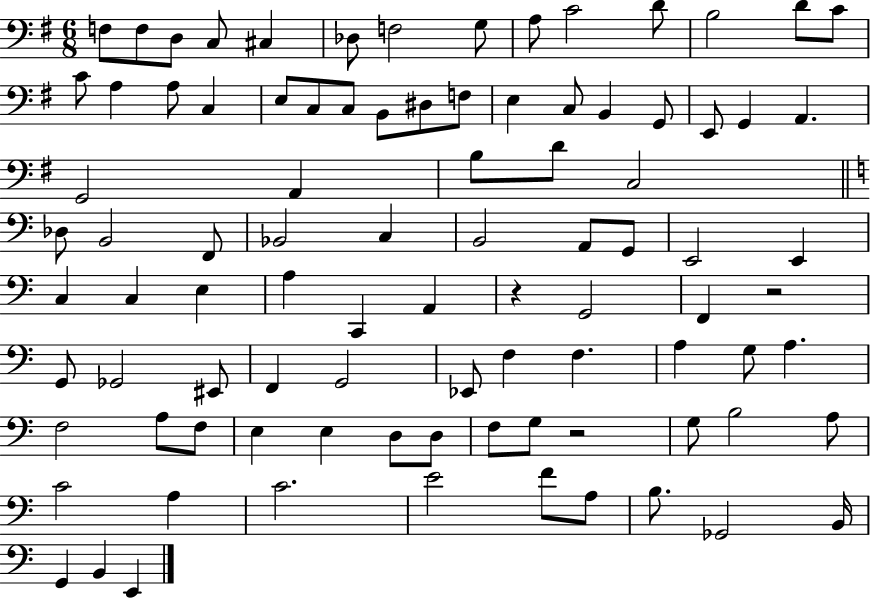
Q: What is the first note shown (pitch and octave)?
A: F3